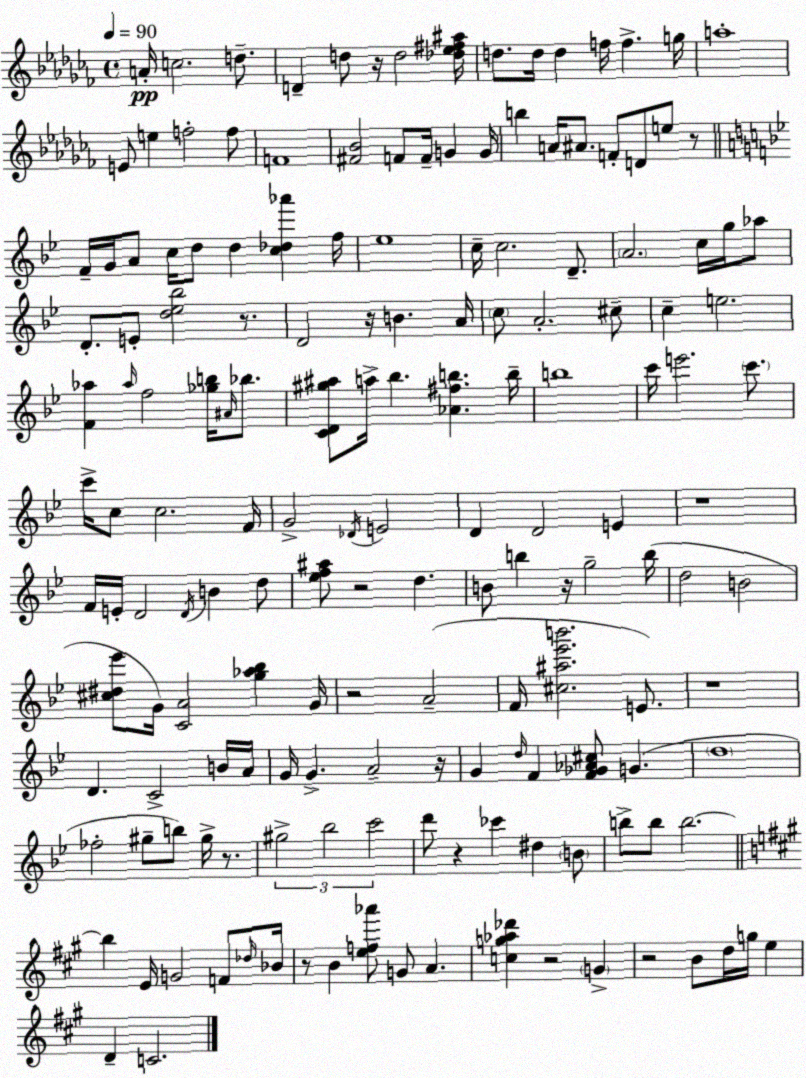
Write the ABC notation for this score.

X:1
T:
M:C
L:1/8
Q:1/4=90
K:Abm
!pp!.=A/2 =c6 !tenuto!=d3/2 | !tenuto!=D2 =d z/2 =d4 [_de^f^a]/2 | =d3/2 =d/2 =d2 =f/2 !accent!=f3 =g/2 | .=a8 |
=E =e2 .=f4 =f | =F8 | [^FB]4 =F !tenuto!=F/2 =G2 =G/2 | =b2 =A/2 ^A3/2 .=F =D =e z ||
K:Bb
!tenuto!F/2 G/2 A c/2 d d2 [c_d_a']2 f/2 | e8 | !tenuto!c/2 c6 !tenuto!D3/2 | A6 c/2 g/2 _a |
.D3/2 .=E [d_eb]4 z3/2 | D4 z/2 =B3 A/2 | c .A6 !tenuto!^c | !tenuto!c2 =e6 |
[F_a]2 {_a/2} f4 [_g=b]/2 {^A/2} _b3/2 | [CD^g^a] !accent!=a/2 b3 [_A^f=b]3 !tenuto!=b/2 | =b8 | c'/2 =e'6 c'3/2 |
!accent!c'/2 c c6 F/2 | !accent!G4 {/_D/2} =E4 | D2 D4 =E2 | z8 |
F/2 .=E/2 D4 {/D/2} =B2 d | [ef^a] z4 d3 | =B =b2 z/2 !tenuto!g4 (=b/2 | d4 =B4 |
[^c^de'] G/2) [=CA]4 [g_ab]2 G/2 | z4 (!tenuto!A4 | F/2 [^c^ae'=b']6 =E3/2) | z8 |
D3 !accent!C4 =B/2 A/2 | G/2 !accent!G3 !tenuto!A4 z/2 | G2 {d/2} F2 [F_G_A^c] (=G3 | d8 |
._f4 !tenuto!^g =b) !accent!^g/2 z3/2 | (3!accent!^g4 b4 c'4 | d' z2 _c'2 ^d2 =B | !accent!=b =b =b6- ||
K:A
b2 E/2 =G4 =F {_d/2} _B/2 | z B2 [e=f_a'] =G =A3 | [=c=g_a_d']2 z4 !accent!=G2 | z4 B d/2 =g/2 e2 |
!tenuto!D2 =C6 |]